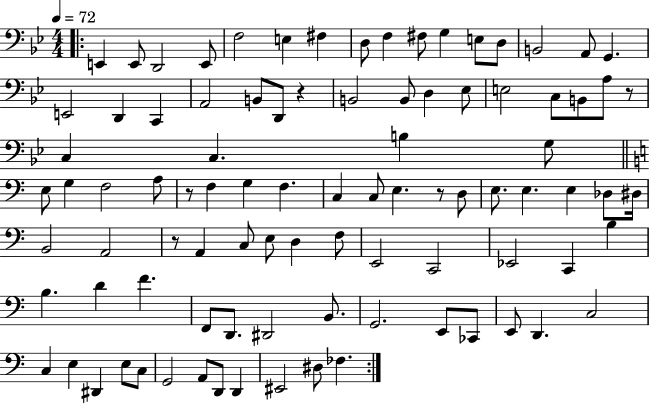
{
  \clef bass
  \numericTimeSignature
  \time 4/4
  \key bes \major
  \tempo 4 = 72
  \repeat volta 2 { \bar ".|:" e,4 e,8 d,2 e,8 | f2 e4 fis4 | d8 f4 fis8 g4 e8 d8 | b,2 a,8 g,4. | \break e,2 d,4 c,4 | a,2 b,8 d,8 r4 | b,2 b,8 d4 ees8 | e2 c8 b,8 a8 r8 | \break c4 c4. b4 g8 | \bar "||" \break \key c \major e8 g4 f2 a8 | r8 f4 g4 f4. | c4 c8 e4. r8 d8 | e8. e4. e4 des8 dis16 | \break b,2 a,2 | r8 a,4 c8 e8 d4 f8 | e,2 c,2 | ees,2 c,4 b4 | \break b4. d'4 f'4. | f,8 d,8. dis,2 b,8. | g,2. e,8 ces,8 | e,8 d,4. c2 | \break c4 e4 dis,4 e8 c8 | g,2 a,8 d,8 d,4 | eis,2 dis8 fes4. | }
}